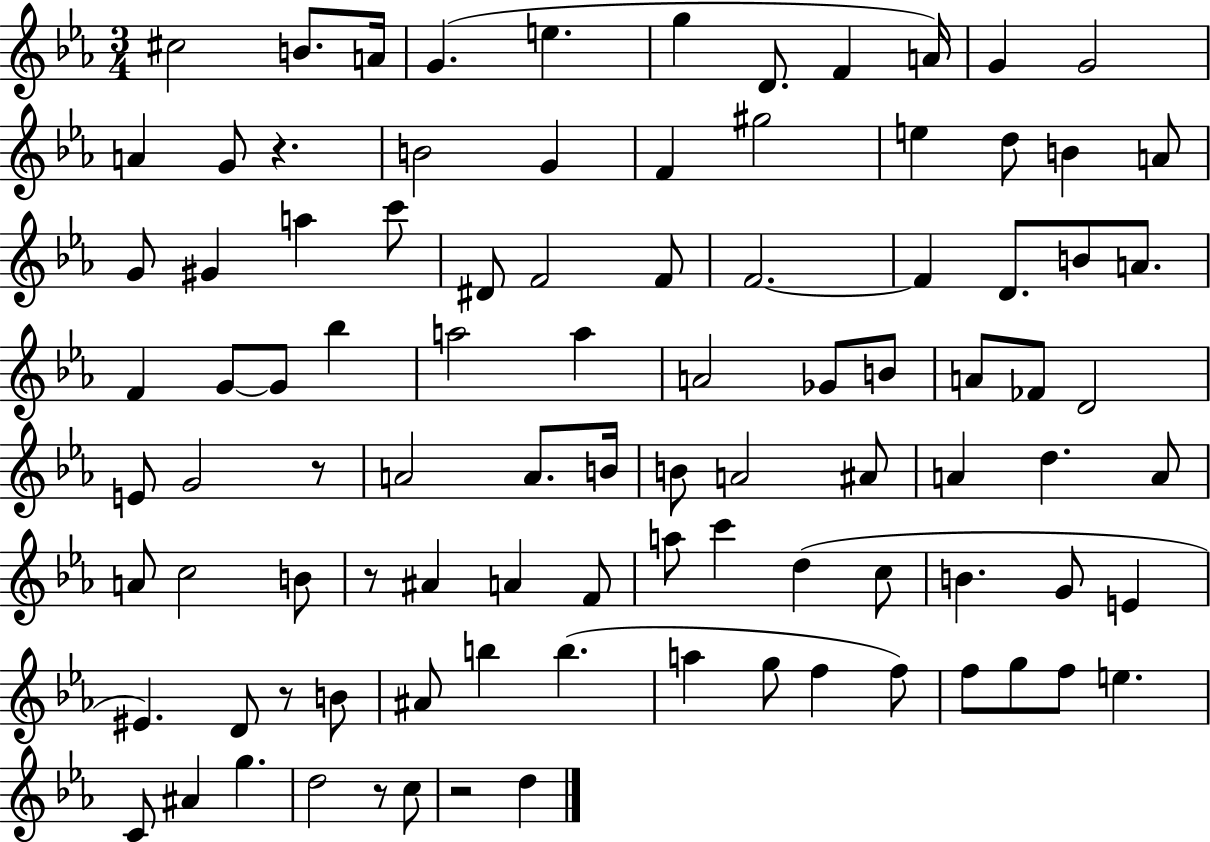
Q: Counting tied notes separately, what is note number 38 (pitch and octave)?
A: A5